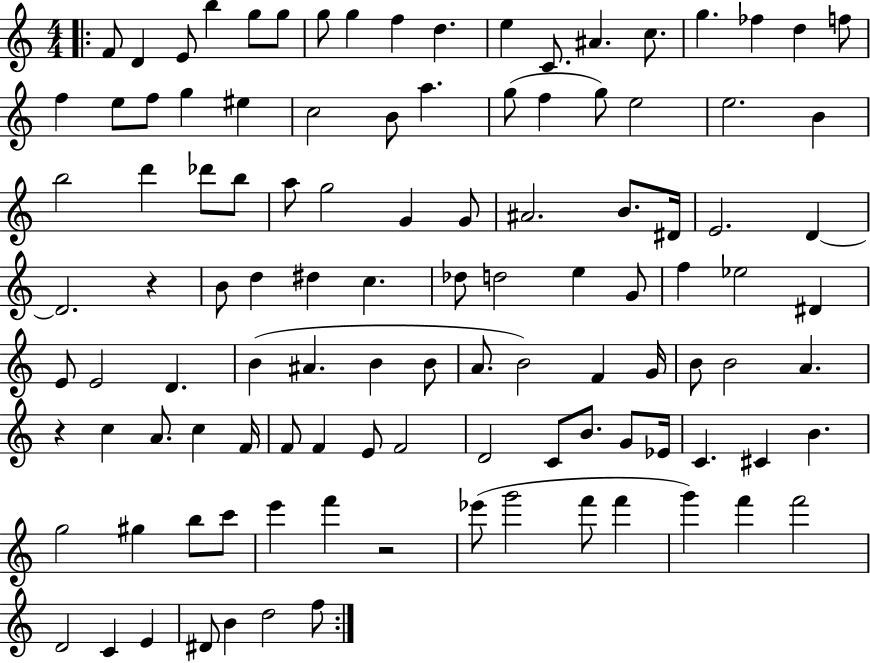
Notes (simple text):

F4/e D4/q E4/e B5/q G5/e G5/e G5/e G5/q F5/q D5/q. E5/q C4/e. A#4/q. C5/e. G5/q. Fb5/q D5/q F5/e F5/q E5/e F5/e G5/q E#5/q C5/h B4/e A5/q. G5/e F5/q G5/e E5/h E5/h. B4/q B5/h D6/q Db6/e B5/e A5/e G5/h G4/q G4/e A#4/h. B4/e. D#4/s E4/h. D4/q D4/h. R/q B4/e D5/q D#5/q C5/q. Db5/e D5/h E5/q G4/e F5/q Eb5/h D#4/q E4/e E4/h D4/q. B4/q A#4/q. B4/q B4/e A4/e. B4/h F4/q G4/s B4/e B4/h A4/q. R/q C5/q A4/e. C5/q F4/s F4/e F4/q E4/e F4/h D4/h C4/e B4/e. G4/e Eb4/s C4/q. C#4/q B4/q. G5/h G#5/q B5/e C6/e E6/q F6/q R/h Eb6/e G6/h F6/e F6/q G6/q F6/q F6/h D4/h C4/q E4/q D#4/e B4/q D5/h F5/e